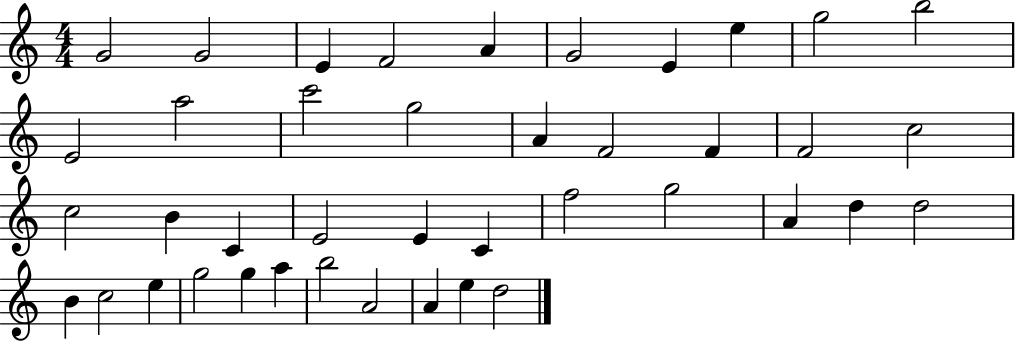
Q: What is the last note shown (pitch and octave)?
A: D5